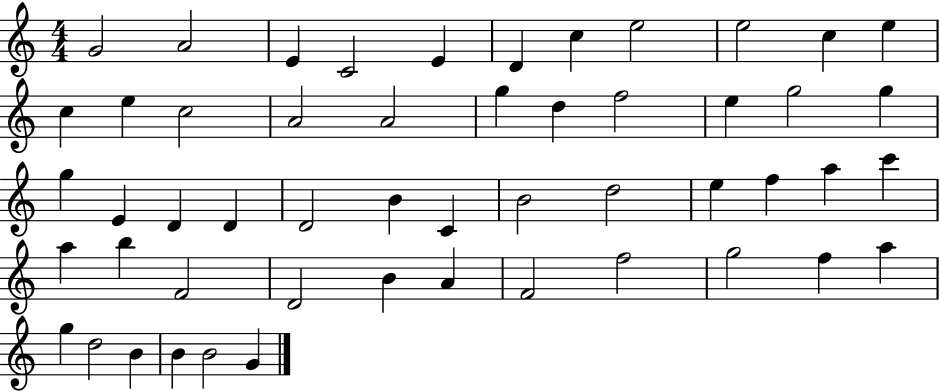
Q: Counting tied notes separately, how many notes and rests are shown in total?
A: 52